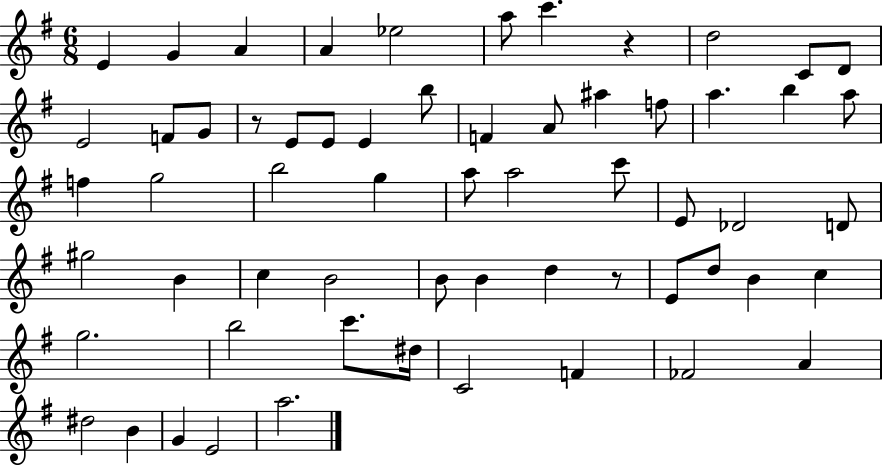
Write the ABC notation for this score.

X:1
T:
M:6/8
L:1/8
K:G
E2 G2 A2 | A2 _e4 | a c'3 z2 | d4 C D |
E4 =F G | z E E E2 b | =F2 A ^a2 =f | a3 b2 a |
=f2 g4 | b4 g2 | a a4 c' | E _D4 =D |
^g4 B2 | c2 B4 | B B2 d2 z | E d B2 c2 |
g6 | b4 c'3/2 ^d/2 | C4 =F2 | _F4 A2 |
^d4 B2 | G2 E4 | a6 |]